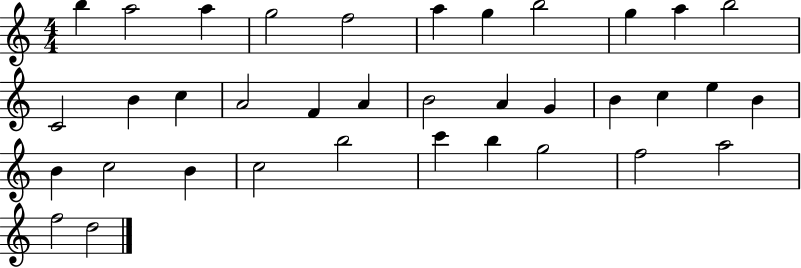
{
  \clef treble
  \numericTimeSignature
  \time 4/4
  \key c \major
  b''4 a''2 a''4 | g''2 f''2 | a''4 g''4 b''2 | g''4 a''4 b''2 | \break c'2 b'4 c''4 | a'2 f'4 a'4 | b'2 a'4 g'4 | b'4 c''4 e''4 b'4 | \break b'4 c''2 b'4 | c''2 b''2 | c'''4 b''4 g''2 | f''2 a''2 | \break f''2 d''2 | \bar "|."
}